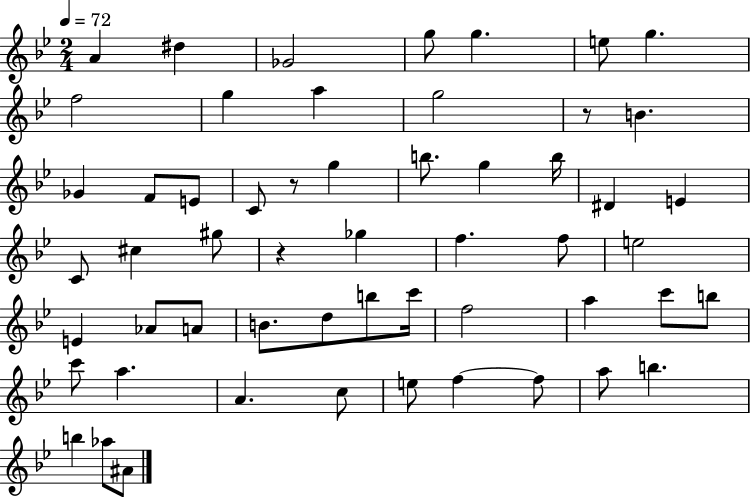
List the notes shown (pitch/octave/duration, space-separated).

A4/q D#5/q Gb4/h G5/e G5/q. E5/e G5/q. F5/h G5/q A5/q G5/h R/e B4/q. Gb4/q F4/e E4/e C4/e R/e G5/q B5/e. G5/q B5/s D#4/q E4/q C4/e C#5/q G#5/e R/q Gb5/q F5/q. F5/e E5/h E4/q Ab4/e A4/e B4/e. D5/e B5/e C6/s F5/h A5/q C6/e B5/e C6/e A5/q. A4/q. C5/e E5/e F5/q F5/e A5/e B5/q. B5/q Ab5/e A#4/e